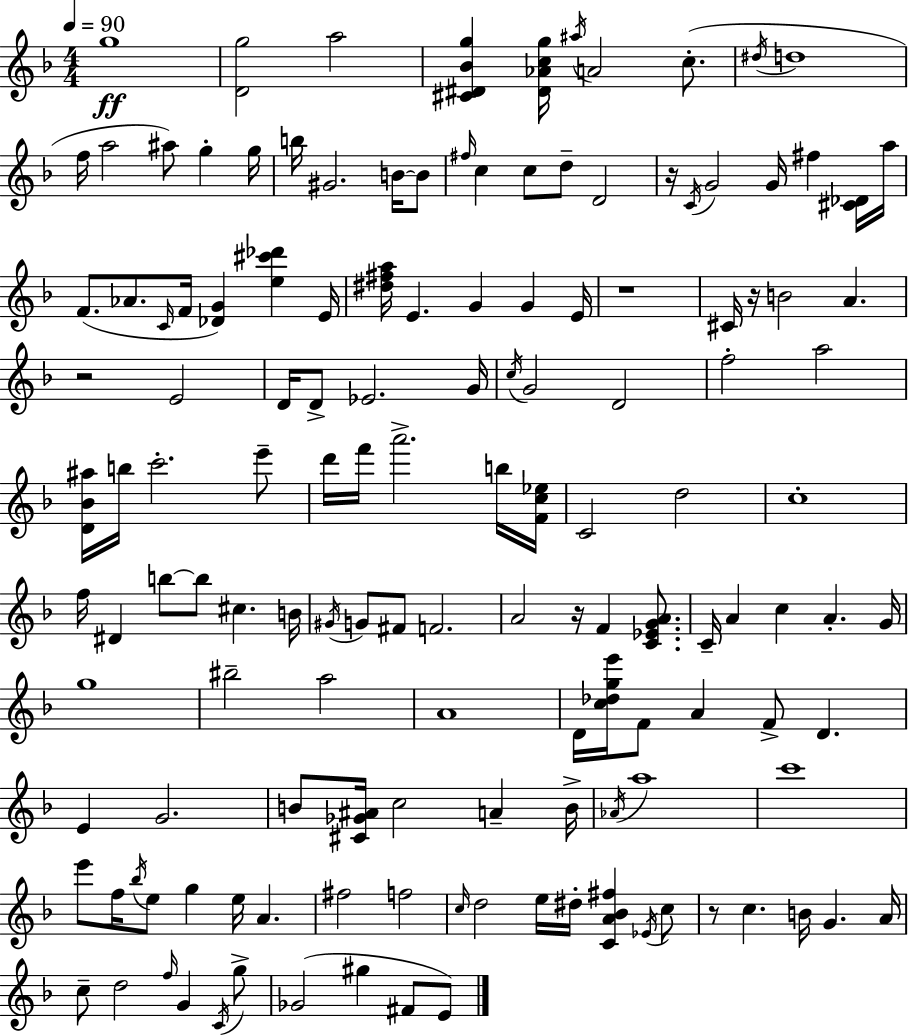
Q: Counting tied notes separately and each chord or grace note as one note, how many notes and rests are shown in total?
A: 141